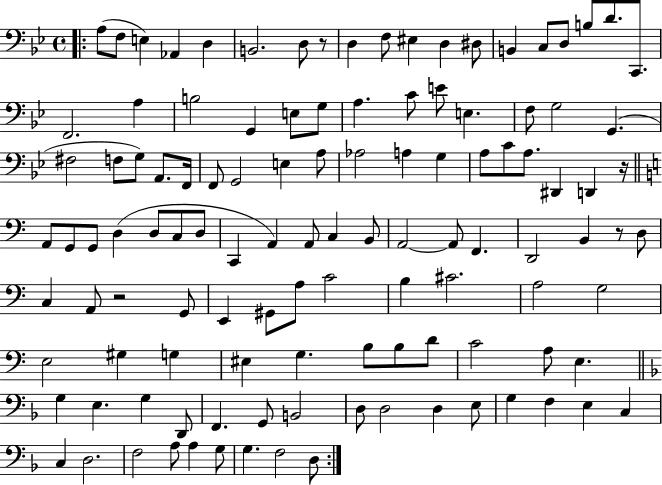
{
  \clef bass
  \time 4/4
  \defaultTimeSignature
  \key bes \major
  \repeat volta 2 { \bar ".|:" a8( f8 e4) aes,4 d4 | b,2. d8 r8 | d4 f8 eis4 d4 dis8 | b,4 c8 d8 b8 d'8. c,8. | \break f,2. a4 | b2 g,4 e8 g8 | a4. c'8 e'8 e4. | f8 g2 g,4.( | \break fis2 f8 g8) a,8. f,16 | f,8 g,2 e4 a8 | aes2 a4 g4 | a8 c'8 a8. dis,4 d,4 r16 | \break \bar "||" \break \key c \major a,8 g,8 g,8 d4( d8 c8 d8 | c,4 a,4) a,8 c4 b,8 | a,2~ a,8 f,4. | d,2 b,4 r8 d8 | \break c4 a,8 r2 g,8 | e,4 gis,8 a8 c'2 | b4 cis'2. | a2 g2 | \break e2 gis4 g4 | eis4 g4. b8 b8 d'8 | c'2 a8 e4. | \bar "||" \break \key f \major g4 e4. g4 d,8 | f,4. g,8 b,2 | d8 d2 d4 e8 | g4 f4 e4 c4 | \break c4 d2. | f2 a8 a4 g8 | g4. f2 d8 | }
}